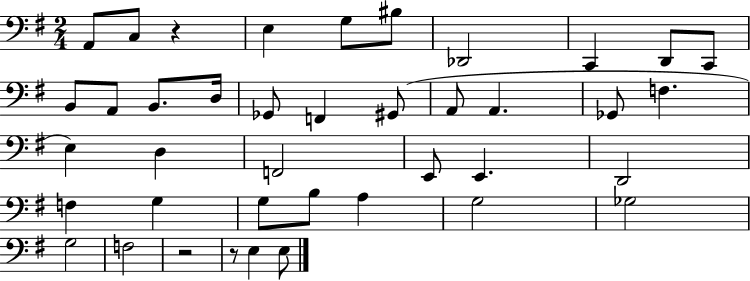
A2/e C3/e R/q E3/q G3/e B#3/e Db2/h C2/q D2/e C2/e B2/e A2/e B2/e. D3/s Gb2/e F2/q G#2/e A2/e A2/q. Gb2/e F3/q. E3/q D3/q F2/h E2/e E2/q. D2/h F3/q G3/q G3/e B3/e A3/q G3/h Gb3/h G3/h F3/h R/h R/e E3/q E3/e